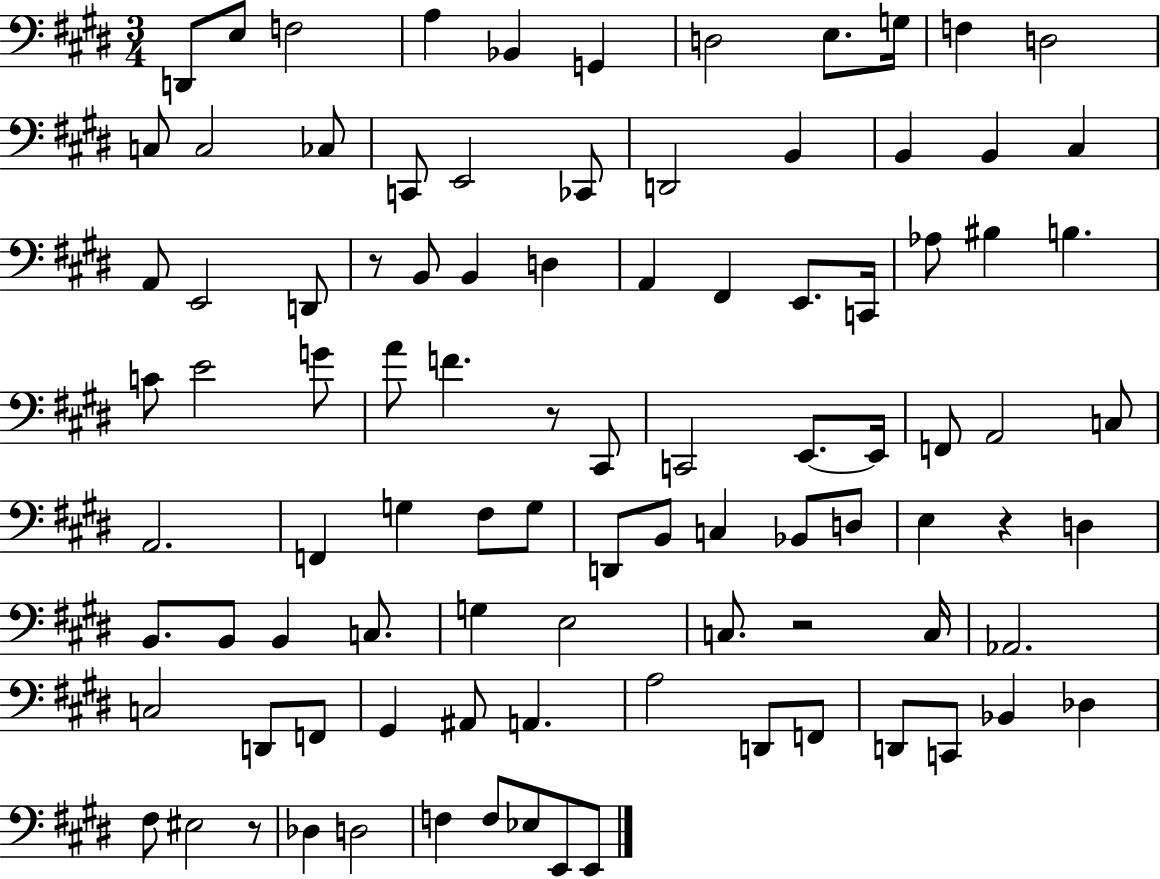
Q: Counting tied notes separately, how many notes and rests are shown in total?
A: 95